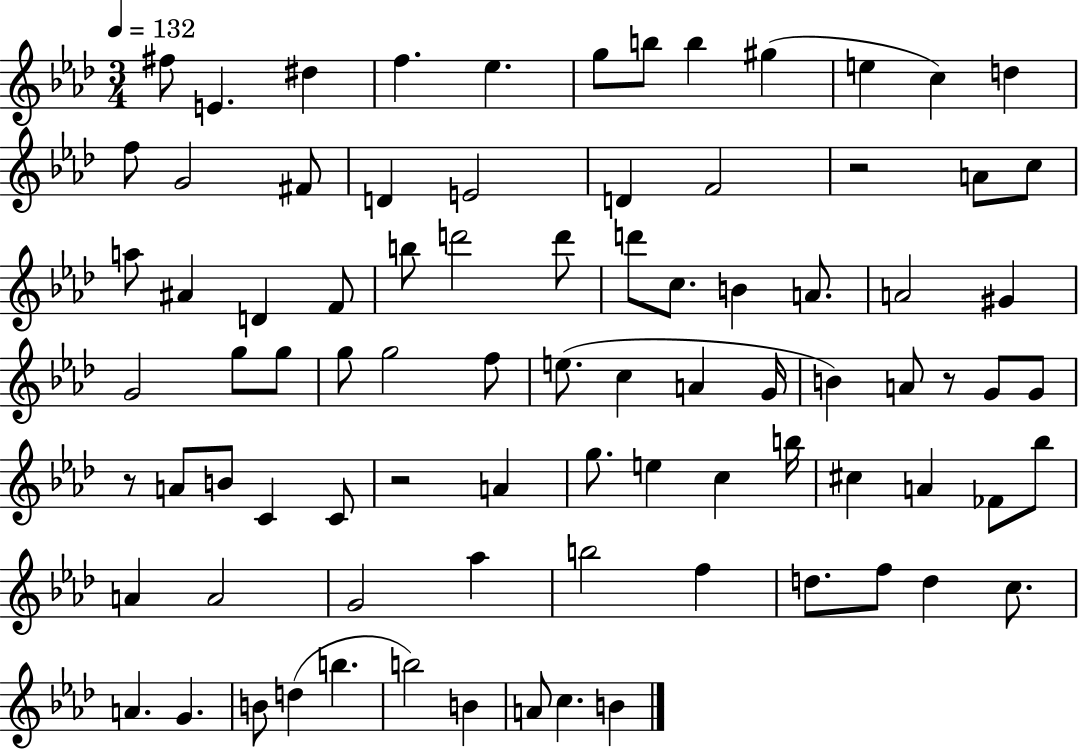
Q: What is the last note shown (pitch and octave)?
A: B4